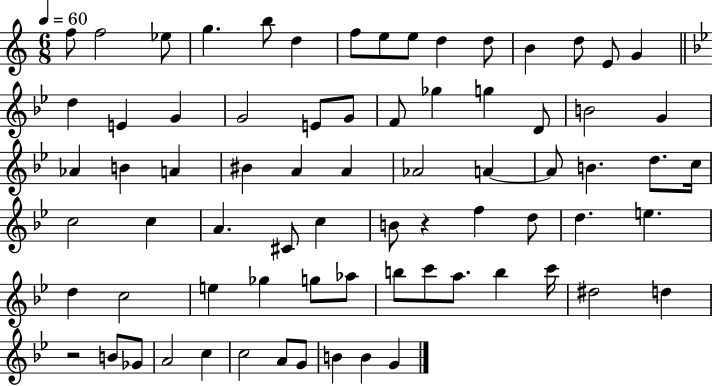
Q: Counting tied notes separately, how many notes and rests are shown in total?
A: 74